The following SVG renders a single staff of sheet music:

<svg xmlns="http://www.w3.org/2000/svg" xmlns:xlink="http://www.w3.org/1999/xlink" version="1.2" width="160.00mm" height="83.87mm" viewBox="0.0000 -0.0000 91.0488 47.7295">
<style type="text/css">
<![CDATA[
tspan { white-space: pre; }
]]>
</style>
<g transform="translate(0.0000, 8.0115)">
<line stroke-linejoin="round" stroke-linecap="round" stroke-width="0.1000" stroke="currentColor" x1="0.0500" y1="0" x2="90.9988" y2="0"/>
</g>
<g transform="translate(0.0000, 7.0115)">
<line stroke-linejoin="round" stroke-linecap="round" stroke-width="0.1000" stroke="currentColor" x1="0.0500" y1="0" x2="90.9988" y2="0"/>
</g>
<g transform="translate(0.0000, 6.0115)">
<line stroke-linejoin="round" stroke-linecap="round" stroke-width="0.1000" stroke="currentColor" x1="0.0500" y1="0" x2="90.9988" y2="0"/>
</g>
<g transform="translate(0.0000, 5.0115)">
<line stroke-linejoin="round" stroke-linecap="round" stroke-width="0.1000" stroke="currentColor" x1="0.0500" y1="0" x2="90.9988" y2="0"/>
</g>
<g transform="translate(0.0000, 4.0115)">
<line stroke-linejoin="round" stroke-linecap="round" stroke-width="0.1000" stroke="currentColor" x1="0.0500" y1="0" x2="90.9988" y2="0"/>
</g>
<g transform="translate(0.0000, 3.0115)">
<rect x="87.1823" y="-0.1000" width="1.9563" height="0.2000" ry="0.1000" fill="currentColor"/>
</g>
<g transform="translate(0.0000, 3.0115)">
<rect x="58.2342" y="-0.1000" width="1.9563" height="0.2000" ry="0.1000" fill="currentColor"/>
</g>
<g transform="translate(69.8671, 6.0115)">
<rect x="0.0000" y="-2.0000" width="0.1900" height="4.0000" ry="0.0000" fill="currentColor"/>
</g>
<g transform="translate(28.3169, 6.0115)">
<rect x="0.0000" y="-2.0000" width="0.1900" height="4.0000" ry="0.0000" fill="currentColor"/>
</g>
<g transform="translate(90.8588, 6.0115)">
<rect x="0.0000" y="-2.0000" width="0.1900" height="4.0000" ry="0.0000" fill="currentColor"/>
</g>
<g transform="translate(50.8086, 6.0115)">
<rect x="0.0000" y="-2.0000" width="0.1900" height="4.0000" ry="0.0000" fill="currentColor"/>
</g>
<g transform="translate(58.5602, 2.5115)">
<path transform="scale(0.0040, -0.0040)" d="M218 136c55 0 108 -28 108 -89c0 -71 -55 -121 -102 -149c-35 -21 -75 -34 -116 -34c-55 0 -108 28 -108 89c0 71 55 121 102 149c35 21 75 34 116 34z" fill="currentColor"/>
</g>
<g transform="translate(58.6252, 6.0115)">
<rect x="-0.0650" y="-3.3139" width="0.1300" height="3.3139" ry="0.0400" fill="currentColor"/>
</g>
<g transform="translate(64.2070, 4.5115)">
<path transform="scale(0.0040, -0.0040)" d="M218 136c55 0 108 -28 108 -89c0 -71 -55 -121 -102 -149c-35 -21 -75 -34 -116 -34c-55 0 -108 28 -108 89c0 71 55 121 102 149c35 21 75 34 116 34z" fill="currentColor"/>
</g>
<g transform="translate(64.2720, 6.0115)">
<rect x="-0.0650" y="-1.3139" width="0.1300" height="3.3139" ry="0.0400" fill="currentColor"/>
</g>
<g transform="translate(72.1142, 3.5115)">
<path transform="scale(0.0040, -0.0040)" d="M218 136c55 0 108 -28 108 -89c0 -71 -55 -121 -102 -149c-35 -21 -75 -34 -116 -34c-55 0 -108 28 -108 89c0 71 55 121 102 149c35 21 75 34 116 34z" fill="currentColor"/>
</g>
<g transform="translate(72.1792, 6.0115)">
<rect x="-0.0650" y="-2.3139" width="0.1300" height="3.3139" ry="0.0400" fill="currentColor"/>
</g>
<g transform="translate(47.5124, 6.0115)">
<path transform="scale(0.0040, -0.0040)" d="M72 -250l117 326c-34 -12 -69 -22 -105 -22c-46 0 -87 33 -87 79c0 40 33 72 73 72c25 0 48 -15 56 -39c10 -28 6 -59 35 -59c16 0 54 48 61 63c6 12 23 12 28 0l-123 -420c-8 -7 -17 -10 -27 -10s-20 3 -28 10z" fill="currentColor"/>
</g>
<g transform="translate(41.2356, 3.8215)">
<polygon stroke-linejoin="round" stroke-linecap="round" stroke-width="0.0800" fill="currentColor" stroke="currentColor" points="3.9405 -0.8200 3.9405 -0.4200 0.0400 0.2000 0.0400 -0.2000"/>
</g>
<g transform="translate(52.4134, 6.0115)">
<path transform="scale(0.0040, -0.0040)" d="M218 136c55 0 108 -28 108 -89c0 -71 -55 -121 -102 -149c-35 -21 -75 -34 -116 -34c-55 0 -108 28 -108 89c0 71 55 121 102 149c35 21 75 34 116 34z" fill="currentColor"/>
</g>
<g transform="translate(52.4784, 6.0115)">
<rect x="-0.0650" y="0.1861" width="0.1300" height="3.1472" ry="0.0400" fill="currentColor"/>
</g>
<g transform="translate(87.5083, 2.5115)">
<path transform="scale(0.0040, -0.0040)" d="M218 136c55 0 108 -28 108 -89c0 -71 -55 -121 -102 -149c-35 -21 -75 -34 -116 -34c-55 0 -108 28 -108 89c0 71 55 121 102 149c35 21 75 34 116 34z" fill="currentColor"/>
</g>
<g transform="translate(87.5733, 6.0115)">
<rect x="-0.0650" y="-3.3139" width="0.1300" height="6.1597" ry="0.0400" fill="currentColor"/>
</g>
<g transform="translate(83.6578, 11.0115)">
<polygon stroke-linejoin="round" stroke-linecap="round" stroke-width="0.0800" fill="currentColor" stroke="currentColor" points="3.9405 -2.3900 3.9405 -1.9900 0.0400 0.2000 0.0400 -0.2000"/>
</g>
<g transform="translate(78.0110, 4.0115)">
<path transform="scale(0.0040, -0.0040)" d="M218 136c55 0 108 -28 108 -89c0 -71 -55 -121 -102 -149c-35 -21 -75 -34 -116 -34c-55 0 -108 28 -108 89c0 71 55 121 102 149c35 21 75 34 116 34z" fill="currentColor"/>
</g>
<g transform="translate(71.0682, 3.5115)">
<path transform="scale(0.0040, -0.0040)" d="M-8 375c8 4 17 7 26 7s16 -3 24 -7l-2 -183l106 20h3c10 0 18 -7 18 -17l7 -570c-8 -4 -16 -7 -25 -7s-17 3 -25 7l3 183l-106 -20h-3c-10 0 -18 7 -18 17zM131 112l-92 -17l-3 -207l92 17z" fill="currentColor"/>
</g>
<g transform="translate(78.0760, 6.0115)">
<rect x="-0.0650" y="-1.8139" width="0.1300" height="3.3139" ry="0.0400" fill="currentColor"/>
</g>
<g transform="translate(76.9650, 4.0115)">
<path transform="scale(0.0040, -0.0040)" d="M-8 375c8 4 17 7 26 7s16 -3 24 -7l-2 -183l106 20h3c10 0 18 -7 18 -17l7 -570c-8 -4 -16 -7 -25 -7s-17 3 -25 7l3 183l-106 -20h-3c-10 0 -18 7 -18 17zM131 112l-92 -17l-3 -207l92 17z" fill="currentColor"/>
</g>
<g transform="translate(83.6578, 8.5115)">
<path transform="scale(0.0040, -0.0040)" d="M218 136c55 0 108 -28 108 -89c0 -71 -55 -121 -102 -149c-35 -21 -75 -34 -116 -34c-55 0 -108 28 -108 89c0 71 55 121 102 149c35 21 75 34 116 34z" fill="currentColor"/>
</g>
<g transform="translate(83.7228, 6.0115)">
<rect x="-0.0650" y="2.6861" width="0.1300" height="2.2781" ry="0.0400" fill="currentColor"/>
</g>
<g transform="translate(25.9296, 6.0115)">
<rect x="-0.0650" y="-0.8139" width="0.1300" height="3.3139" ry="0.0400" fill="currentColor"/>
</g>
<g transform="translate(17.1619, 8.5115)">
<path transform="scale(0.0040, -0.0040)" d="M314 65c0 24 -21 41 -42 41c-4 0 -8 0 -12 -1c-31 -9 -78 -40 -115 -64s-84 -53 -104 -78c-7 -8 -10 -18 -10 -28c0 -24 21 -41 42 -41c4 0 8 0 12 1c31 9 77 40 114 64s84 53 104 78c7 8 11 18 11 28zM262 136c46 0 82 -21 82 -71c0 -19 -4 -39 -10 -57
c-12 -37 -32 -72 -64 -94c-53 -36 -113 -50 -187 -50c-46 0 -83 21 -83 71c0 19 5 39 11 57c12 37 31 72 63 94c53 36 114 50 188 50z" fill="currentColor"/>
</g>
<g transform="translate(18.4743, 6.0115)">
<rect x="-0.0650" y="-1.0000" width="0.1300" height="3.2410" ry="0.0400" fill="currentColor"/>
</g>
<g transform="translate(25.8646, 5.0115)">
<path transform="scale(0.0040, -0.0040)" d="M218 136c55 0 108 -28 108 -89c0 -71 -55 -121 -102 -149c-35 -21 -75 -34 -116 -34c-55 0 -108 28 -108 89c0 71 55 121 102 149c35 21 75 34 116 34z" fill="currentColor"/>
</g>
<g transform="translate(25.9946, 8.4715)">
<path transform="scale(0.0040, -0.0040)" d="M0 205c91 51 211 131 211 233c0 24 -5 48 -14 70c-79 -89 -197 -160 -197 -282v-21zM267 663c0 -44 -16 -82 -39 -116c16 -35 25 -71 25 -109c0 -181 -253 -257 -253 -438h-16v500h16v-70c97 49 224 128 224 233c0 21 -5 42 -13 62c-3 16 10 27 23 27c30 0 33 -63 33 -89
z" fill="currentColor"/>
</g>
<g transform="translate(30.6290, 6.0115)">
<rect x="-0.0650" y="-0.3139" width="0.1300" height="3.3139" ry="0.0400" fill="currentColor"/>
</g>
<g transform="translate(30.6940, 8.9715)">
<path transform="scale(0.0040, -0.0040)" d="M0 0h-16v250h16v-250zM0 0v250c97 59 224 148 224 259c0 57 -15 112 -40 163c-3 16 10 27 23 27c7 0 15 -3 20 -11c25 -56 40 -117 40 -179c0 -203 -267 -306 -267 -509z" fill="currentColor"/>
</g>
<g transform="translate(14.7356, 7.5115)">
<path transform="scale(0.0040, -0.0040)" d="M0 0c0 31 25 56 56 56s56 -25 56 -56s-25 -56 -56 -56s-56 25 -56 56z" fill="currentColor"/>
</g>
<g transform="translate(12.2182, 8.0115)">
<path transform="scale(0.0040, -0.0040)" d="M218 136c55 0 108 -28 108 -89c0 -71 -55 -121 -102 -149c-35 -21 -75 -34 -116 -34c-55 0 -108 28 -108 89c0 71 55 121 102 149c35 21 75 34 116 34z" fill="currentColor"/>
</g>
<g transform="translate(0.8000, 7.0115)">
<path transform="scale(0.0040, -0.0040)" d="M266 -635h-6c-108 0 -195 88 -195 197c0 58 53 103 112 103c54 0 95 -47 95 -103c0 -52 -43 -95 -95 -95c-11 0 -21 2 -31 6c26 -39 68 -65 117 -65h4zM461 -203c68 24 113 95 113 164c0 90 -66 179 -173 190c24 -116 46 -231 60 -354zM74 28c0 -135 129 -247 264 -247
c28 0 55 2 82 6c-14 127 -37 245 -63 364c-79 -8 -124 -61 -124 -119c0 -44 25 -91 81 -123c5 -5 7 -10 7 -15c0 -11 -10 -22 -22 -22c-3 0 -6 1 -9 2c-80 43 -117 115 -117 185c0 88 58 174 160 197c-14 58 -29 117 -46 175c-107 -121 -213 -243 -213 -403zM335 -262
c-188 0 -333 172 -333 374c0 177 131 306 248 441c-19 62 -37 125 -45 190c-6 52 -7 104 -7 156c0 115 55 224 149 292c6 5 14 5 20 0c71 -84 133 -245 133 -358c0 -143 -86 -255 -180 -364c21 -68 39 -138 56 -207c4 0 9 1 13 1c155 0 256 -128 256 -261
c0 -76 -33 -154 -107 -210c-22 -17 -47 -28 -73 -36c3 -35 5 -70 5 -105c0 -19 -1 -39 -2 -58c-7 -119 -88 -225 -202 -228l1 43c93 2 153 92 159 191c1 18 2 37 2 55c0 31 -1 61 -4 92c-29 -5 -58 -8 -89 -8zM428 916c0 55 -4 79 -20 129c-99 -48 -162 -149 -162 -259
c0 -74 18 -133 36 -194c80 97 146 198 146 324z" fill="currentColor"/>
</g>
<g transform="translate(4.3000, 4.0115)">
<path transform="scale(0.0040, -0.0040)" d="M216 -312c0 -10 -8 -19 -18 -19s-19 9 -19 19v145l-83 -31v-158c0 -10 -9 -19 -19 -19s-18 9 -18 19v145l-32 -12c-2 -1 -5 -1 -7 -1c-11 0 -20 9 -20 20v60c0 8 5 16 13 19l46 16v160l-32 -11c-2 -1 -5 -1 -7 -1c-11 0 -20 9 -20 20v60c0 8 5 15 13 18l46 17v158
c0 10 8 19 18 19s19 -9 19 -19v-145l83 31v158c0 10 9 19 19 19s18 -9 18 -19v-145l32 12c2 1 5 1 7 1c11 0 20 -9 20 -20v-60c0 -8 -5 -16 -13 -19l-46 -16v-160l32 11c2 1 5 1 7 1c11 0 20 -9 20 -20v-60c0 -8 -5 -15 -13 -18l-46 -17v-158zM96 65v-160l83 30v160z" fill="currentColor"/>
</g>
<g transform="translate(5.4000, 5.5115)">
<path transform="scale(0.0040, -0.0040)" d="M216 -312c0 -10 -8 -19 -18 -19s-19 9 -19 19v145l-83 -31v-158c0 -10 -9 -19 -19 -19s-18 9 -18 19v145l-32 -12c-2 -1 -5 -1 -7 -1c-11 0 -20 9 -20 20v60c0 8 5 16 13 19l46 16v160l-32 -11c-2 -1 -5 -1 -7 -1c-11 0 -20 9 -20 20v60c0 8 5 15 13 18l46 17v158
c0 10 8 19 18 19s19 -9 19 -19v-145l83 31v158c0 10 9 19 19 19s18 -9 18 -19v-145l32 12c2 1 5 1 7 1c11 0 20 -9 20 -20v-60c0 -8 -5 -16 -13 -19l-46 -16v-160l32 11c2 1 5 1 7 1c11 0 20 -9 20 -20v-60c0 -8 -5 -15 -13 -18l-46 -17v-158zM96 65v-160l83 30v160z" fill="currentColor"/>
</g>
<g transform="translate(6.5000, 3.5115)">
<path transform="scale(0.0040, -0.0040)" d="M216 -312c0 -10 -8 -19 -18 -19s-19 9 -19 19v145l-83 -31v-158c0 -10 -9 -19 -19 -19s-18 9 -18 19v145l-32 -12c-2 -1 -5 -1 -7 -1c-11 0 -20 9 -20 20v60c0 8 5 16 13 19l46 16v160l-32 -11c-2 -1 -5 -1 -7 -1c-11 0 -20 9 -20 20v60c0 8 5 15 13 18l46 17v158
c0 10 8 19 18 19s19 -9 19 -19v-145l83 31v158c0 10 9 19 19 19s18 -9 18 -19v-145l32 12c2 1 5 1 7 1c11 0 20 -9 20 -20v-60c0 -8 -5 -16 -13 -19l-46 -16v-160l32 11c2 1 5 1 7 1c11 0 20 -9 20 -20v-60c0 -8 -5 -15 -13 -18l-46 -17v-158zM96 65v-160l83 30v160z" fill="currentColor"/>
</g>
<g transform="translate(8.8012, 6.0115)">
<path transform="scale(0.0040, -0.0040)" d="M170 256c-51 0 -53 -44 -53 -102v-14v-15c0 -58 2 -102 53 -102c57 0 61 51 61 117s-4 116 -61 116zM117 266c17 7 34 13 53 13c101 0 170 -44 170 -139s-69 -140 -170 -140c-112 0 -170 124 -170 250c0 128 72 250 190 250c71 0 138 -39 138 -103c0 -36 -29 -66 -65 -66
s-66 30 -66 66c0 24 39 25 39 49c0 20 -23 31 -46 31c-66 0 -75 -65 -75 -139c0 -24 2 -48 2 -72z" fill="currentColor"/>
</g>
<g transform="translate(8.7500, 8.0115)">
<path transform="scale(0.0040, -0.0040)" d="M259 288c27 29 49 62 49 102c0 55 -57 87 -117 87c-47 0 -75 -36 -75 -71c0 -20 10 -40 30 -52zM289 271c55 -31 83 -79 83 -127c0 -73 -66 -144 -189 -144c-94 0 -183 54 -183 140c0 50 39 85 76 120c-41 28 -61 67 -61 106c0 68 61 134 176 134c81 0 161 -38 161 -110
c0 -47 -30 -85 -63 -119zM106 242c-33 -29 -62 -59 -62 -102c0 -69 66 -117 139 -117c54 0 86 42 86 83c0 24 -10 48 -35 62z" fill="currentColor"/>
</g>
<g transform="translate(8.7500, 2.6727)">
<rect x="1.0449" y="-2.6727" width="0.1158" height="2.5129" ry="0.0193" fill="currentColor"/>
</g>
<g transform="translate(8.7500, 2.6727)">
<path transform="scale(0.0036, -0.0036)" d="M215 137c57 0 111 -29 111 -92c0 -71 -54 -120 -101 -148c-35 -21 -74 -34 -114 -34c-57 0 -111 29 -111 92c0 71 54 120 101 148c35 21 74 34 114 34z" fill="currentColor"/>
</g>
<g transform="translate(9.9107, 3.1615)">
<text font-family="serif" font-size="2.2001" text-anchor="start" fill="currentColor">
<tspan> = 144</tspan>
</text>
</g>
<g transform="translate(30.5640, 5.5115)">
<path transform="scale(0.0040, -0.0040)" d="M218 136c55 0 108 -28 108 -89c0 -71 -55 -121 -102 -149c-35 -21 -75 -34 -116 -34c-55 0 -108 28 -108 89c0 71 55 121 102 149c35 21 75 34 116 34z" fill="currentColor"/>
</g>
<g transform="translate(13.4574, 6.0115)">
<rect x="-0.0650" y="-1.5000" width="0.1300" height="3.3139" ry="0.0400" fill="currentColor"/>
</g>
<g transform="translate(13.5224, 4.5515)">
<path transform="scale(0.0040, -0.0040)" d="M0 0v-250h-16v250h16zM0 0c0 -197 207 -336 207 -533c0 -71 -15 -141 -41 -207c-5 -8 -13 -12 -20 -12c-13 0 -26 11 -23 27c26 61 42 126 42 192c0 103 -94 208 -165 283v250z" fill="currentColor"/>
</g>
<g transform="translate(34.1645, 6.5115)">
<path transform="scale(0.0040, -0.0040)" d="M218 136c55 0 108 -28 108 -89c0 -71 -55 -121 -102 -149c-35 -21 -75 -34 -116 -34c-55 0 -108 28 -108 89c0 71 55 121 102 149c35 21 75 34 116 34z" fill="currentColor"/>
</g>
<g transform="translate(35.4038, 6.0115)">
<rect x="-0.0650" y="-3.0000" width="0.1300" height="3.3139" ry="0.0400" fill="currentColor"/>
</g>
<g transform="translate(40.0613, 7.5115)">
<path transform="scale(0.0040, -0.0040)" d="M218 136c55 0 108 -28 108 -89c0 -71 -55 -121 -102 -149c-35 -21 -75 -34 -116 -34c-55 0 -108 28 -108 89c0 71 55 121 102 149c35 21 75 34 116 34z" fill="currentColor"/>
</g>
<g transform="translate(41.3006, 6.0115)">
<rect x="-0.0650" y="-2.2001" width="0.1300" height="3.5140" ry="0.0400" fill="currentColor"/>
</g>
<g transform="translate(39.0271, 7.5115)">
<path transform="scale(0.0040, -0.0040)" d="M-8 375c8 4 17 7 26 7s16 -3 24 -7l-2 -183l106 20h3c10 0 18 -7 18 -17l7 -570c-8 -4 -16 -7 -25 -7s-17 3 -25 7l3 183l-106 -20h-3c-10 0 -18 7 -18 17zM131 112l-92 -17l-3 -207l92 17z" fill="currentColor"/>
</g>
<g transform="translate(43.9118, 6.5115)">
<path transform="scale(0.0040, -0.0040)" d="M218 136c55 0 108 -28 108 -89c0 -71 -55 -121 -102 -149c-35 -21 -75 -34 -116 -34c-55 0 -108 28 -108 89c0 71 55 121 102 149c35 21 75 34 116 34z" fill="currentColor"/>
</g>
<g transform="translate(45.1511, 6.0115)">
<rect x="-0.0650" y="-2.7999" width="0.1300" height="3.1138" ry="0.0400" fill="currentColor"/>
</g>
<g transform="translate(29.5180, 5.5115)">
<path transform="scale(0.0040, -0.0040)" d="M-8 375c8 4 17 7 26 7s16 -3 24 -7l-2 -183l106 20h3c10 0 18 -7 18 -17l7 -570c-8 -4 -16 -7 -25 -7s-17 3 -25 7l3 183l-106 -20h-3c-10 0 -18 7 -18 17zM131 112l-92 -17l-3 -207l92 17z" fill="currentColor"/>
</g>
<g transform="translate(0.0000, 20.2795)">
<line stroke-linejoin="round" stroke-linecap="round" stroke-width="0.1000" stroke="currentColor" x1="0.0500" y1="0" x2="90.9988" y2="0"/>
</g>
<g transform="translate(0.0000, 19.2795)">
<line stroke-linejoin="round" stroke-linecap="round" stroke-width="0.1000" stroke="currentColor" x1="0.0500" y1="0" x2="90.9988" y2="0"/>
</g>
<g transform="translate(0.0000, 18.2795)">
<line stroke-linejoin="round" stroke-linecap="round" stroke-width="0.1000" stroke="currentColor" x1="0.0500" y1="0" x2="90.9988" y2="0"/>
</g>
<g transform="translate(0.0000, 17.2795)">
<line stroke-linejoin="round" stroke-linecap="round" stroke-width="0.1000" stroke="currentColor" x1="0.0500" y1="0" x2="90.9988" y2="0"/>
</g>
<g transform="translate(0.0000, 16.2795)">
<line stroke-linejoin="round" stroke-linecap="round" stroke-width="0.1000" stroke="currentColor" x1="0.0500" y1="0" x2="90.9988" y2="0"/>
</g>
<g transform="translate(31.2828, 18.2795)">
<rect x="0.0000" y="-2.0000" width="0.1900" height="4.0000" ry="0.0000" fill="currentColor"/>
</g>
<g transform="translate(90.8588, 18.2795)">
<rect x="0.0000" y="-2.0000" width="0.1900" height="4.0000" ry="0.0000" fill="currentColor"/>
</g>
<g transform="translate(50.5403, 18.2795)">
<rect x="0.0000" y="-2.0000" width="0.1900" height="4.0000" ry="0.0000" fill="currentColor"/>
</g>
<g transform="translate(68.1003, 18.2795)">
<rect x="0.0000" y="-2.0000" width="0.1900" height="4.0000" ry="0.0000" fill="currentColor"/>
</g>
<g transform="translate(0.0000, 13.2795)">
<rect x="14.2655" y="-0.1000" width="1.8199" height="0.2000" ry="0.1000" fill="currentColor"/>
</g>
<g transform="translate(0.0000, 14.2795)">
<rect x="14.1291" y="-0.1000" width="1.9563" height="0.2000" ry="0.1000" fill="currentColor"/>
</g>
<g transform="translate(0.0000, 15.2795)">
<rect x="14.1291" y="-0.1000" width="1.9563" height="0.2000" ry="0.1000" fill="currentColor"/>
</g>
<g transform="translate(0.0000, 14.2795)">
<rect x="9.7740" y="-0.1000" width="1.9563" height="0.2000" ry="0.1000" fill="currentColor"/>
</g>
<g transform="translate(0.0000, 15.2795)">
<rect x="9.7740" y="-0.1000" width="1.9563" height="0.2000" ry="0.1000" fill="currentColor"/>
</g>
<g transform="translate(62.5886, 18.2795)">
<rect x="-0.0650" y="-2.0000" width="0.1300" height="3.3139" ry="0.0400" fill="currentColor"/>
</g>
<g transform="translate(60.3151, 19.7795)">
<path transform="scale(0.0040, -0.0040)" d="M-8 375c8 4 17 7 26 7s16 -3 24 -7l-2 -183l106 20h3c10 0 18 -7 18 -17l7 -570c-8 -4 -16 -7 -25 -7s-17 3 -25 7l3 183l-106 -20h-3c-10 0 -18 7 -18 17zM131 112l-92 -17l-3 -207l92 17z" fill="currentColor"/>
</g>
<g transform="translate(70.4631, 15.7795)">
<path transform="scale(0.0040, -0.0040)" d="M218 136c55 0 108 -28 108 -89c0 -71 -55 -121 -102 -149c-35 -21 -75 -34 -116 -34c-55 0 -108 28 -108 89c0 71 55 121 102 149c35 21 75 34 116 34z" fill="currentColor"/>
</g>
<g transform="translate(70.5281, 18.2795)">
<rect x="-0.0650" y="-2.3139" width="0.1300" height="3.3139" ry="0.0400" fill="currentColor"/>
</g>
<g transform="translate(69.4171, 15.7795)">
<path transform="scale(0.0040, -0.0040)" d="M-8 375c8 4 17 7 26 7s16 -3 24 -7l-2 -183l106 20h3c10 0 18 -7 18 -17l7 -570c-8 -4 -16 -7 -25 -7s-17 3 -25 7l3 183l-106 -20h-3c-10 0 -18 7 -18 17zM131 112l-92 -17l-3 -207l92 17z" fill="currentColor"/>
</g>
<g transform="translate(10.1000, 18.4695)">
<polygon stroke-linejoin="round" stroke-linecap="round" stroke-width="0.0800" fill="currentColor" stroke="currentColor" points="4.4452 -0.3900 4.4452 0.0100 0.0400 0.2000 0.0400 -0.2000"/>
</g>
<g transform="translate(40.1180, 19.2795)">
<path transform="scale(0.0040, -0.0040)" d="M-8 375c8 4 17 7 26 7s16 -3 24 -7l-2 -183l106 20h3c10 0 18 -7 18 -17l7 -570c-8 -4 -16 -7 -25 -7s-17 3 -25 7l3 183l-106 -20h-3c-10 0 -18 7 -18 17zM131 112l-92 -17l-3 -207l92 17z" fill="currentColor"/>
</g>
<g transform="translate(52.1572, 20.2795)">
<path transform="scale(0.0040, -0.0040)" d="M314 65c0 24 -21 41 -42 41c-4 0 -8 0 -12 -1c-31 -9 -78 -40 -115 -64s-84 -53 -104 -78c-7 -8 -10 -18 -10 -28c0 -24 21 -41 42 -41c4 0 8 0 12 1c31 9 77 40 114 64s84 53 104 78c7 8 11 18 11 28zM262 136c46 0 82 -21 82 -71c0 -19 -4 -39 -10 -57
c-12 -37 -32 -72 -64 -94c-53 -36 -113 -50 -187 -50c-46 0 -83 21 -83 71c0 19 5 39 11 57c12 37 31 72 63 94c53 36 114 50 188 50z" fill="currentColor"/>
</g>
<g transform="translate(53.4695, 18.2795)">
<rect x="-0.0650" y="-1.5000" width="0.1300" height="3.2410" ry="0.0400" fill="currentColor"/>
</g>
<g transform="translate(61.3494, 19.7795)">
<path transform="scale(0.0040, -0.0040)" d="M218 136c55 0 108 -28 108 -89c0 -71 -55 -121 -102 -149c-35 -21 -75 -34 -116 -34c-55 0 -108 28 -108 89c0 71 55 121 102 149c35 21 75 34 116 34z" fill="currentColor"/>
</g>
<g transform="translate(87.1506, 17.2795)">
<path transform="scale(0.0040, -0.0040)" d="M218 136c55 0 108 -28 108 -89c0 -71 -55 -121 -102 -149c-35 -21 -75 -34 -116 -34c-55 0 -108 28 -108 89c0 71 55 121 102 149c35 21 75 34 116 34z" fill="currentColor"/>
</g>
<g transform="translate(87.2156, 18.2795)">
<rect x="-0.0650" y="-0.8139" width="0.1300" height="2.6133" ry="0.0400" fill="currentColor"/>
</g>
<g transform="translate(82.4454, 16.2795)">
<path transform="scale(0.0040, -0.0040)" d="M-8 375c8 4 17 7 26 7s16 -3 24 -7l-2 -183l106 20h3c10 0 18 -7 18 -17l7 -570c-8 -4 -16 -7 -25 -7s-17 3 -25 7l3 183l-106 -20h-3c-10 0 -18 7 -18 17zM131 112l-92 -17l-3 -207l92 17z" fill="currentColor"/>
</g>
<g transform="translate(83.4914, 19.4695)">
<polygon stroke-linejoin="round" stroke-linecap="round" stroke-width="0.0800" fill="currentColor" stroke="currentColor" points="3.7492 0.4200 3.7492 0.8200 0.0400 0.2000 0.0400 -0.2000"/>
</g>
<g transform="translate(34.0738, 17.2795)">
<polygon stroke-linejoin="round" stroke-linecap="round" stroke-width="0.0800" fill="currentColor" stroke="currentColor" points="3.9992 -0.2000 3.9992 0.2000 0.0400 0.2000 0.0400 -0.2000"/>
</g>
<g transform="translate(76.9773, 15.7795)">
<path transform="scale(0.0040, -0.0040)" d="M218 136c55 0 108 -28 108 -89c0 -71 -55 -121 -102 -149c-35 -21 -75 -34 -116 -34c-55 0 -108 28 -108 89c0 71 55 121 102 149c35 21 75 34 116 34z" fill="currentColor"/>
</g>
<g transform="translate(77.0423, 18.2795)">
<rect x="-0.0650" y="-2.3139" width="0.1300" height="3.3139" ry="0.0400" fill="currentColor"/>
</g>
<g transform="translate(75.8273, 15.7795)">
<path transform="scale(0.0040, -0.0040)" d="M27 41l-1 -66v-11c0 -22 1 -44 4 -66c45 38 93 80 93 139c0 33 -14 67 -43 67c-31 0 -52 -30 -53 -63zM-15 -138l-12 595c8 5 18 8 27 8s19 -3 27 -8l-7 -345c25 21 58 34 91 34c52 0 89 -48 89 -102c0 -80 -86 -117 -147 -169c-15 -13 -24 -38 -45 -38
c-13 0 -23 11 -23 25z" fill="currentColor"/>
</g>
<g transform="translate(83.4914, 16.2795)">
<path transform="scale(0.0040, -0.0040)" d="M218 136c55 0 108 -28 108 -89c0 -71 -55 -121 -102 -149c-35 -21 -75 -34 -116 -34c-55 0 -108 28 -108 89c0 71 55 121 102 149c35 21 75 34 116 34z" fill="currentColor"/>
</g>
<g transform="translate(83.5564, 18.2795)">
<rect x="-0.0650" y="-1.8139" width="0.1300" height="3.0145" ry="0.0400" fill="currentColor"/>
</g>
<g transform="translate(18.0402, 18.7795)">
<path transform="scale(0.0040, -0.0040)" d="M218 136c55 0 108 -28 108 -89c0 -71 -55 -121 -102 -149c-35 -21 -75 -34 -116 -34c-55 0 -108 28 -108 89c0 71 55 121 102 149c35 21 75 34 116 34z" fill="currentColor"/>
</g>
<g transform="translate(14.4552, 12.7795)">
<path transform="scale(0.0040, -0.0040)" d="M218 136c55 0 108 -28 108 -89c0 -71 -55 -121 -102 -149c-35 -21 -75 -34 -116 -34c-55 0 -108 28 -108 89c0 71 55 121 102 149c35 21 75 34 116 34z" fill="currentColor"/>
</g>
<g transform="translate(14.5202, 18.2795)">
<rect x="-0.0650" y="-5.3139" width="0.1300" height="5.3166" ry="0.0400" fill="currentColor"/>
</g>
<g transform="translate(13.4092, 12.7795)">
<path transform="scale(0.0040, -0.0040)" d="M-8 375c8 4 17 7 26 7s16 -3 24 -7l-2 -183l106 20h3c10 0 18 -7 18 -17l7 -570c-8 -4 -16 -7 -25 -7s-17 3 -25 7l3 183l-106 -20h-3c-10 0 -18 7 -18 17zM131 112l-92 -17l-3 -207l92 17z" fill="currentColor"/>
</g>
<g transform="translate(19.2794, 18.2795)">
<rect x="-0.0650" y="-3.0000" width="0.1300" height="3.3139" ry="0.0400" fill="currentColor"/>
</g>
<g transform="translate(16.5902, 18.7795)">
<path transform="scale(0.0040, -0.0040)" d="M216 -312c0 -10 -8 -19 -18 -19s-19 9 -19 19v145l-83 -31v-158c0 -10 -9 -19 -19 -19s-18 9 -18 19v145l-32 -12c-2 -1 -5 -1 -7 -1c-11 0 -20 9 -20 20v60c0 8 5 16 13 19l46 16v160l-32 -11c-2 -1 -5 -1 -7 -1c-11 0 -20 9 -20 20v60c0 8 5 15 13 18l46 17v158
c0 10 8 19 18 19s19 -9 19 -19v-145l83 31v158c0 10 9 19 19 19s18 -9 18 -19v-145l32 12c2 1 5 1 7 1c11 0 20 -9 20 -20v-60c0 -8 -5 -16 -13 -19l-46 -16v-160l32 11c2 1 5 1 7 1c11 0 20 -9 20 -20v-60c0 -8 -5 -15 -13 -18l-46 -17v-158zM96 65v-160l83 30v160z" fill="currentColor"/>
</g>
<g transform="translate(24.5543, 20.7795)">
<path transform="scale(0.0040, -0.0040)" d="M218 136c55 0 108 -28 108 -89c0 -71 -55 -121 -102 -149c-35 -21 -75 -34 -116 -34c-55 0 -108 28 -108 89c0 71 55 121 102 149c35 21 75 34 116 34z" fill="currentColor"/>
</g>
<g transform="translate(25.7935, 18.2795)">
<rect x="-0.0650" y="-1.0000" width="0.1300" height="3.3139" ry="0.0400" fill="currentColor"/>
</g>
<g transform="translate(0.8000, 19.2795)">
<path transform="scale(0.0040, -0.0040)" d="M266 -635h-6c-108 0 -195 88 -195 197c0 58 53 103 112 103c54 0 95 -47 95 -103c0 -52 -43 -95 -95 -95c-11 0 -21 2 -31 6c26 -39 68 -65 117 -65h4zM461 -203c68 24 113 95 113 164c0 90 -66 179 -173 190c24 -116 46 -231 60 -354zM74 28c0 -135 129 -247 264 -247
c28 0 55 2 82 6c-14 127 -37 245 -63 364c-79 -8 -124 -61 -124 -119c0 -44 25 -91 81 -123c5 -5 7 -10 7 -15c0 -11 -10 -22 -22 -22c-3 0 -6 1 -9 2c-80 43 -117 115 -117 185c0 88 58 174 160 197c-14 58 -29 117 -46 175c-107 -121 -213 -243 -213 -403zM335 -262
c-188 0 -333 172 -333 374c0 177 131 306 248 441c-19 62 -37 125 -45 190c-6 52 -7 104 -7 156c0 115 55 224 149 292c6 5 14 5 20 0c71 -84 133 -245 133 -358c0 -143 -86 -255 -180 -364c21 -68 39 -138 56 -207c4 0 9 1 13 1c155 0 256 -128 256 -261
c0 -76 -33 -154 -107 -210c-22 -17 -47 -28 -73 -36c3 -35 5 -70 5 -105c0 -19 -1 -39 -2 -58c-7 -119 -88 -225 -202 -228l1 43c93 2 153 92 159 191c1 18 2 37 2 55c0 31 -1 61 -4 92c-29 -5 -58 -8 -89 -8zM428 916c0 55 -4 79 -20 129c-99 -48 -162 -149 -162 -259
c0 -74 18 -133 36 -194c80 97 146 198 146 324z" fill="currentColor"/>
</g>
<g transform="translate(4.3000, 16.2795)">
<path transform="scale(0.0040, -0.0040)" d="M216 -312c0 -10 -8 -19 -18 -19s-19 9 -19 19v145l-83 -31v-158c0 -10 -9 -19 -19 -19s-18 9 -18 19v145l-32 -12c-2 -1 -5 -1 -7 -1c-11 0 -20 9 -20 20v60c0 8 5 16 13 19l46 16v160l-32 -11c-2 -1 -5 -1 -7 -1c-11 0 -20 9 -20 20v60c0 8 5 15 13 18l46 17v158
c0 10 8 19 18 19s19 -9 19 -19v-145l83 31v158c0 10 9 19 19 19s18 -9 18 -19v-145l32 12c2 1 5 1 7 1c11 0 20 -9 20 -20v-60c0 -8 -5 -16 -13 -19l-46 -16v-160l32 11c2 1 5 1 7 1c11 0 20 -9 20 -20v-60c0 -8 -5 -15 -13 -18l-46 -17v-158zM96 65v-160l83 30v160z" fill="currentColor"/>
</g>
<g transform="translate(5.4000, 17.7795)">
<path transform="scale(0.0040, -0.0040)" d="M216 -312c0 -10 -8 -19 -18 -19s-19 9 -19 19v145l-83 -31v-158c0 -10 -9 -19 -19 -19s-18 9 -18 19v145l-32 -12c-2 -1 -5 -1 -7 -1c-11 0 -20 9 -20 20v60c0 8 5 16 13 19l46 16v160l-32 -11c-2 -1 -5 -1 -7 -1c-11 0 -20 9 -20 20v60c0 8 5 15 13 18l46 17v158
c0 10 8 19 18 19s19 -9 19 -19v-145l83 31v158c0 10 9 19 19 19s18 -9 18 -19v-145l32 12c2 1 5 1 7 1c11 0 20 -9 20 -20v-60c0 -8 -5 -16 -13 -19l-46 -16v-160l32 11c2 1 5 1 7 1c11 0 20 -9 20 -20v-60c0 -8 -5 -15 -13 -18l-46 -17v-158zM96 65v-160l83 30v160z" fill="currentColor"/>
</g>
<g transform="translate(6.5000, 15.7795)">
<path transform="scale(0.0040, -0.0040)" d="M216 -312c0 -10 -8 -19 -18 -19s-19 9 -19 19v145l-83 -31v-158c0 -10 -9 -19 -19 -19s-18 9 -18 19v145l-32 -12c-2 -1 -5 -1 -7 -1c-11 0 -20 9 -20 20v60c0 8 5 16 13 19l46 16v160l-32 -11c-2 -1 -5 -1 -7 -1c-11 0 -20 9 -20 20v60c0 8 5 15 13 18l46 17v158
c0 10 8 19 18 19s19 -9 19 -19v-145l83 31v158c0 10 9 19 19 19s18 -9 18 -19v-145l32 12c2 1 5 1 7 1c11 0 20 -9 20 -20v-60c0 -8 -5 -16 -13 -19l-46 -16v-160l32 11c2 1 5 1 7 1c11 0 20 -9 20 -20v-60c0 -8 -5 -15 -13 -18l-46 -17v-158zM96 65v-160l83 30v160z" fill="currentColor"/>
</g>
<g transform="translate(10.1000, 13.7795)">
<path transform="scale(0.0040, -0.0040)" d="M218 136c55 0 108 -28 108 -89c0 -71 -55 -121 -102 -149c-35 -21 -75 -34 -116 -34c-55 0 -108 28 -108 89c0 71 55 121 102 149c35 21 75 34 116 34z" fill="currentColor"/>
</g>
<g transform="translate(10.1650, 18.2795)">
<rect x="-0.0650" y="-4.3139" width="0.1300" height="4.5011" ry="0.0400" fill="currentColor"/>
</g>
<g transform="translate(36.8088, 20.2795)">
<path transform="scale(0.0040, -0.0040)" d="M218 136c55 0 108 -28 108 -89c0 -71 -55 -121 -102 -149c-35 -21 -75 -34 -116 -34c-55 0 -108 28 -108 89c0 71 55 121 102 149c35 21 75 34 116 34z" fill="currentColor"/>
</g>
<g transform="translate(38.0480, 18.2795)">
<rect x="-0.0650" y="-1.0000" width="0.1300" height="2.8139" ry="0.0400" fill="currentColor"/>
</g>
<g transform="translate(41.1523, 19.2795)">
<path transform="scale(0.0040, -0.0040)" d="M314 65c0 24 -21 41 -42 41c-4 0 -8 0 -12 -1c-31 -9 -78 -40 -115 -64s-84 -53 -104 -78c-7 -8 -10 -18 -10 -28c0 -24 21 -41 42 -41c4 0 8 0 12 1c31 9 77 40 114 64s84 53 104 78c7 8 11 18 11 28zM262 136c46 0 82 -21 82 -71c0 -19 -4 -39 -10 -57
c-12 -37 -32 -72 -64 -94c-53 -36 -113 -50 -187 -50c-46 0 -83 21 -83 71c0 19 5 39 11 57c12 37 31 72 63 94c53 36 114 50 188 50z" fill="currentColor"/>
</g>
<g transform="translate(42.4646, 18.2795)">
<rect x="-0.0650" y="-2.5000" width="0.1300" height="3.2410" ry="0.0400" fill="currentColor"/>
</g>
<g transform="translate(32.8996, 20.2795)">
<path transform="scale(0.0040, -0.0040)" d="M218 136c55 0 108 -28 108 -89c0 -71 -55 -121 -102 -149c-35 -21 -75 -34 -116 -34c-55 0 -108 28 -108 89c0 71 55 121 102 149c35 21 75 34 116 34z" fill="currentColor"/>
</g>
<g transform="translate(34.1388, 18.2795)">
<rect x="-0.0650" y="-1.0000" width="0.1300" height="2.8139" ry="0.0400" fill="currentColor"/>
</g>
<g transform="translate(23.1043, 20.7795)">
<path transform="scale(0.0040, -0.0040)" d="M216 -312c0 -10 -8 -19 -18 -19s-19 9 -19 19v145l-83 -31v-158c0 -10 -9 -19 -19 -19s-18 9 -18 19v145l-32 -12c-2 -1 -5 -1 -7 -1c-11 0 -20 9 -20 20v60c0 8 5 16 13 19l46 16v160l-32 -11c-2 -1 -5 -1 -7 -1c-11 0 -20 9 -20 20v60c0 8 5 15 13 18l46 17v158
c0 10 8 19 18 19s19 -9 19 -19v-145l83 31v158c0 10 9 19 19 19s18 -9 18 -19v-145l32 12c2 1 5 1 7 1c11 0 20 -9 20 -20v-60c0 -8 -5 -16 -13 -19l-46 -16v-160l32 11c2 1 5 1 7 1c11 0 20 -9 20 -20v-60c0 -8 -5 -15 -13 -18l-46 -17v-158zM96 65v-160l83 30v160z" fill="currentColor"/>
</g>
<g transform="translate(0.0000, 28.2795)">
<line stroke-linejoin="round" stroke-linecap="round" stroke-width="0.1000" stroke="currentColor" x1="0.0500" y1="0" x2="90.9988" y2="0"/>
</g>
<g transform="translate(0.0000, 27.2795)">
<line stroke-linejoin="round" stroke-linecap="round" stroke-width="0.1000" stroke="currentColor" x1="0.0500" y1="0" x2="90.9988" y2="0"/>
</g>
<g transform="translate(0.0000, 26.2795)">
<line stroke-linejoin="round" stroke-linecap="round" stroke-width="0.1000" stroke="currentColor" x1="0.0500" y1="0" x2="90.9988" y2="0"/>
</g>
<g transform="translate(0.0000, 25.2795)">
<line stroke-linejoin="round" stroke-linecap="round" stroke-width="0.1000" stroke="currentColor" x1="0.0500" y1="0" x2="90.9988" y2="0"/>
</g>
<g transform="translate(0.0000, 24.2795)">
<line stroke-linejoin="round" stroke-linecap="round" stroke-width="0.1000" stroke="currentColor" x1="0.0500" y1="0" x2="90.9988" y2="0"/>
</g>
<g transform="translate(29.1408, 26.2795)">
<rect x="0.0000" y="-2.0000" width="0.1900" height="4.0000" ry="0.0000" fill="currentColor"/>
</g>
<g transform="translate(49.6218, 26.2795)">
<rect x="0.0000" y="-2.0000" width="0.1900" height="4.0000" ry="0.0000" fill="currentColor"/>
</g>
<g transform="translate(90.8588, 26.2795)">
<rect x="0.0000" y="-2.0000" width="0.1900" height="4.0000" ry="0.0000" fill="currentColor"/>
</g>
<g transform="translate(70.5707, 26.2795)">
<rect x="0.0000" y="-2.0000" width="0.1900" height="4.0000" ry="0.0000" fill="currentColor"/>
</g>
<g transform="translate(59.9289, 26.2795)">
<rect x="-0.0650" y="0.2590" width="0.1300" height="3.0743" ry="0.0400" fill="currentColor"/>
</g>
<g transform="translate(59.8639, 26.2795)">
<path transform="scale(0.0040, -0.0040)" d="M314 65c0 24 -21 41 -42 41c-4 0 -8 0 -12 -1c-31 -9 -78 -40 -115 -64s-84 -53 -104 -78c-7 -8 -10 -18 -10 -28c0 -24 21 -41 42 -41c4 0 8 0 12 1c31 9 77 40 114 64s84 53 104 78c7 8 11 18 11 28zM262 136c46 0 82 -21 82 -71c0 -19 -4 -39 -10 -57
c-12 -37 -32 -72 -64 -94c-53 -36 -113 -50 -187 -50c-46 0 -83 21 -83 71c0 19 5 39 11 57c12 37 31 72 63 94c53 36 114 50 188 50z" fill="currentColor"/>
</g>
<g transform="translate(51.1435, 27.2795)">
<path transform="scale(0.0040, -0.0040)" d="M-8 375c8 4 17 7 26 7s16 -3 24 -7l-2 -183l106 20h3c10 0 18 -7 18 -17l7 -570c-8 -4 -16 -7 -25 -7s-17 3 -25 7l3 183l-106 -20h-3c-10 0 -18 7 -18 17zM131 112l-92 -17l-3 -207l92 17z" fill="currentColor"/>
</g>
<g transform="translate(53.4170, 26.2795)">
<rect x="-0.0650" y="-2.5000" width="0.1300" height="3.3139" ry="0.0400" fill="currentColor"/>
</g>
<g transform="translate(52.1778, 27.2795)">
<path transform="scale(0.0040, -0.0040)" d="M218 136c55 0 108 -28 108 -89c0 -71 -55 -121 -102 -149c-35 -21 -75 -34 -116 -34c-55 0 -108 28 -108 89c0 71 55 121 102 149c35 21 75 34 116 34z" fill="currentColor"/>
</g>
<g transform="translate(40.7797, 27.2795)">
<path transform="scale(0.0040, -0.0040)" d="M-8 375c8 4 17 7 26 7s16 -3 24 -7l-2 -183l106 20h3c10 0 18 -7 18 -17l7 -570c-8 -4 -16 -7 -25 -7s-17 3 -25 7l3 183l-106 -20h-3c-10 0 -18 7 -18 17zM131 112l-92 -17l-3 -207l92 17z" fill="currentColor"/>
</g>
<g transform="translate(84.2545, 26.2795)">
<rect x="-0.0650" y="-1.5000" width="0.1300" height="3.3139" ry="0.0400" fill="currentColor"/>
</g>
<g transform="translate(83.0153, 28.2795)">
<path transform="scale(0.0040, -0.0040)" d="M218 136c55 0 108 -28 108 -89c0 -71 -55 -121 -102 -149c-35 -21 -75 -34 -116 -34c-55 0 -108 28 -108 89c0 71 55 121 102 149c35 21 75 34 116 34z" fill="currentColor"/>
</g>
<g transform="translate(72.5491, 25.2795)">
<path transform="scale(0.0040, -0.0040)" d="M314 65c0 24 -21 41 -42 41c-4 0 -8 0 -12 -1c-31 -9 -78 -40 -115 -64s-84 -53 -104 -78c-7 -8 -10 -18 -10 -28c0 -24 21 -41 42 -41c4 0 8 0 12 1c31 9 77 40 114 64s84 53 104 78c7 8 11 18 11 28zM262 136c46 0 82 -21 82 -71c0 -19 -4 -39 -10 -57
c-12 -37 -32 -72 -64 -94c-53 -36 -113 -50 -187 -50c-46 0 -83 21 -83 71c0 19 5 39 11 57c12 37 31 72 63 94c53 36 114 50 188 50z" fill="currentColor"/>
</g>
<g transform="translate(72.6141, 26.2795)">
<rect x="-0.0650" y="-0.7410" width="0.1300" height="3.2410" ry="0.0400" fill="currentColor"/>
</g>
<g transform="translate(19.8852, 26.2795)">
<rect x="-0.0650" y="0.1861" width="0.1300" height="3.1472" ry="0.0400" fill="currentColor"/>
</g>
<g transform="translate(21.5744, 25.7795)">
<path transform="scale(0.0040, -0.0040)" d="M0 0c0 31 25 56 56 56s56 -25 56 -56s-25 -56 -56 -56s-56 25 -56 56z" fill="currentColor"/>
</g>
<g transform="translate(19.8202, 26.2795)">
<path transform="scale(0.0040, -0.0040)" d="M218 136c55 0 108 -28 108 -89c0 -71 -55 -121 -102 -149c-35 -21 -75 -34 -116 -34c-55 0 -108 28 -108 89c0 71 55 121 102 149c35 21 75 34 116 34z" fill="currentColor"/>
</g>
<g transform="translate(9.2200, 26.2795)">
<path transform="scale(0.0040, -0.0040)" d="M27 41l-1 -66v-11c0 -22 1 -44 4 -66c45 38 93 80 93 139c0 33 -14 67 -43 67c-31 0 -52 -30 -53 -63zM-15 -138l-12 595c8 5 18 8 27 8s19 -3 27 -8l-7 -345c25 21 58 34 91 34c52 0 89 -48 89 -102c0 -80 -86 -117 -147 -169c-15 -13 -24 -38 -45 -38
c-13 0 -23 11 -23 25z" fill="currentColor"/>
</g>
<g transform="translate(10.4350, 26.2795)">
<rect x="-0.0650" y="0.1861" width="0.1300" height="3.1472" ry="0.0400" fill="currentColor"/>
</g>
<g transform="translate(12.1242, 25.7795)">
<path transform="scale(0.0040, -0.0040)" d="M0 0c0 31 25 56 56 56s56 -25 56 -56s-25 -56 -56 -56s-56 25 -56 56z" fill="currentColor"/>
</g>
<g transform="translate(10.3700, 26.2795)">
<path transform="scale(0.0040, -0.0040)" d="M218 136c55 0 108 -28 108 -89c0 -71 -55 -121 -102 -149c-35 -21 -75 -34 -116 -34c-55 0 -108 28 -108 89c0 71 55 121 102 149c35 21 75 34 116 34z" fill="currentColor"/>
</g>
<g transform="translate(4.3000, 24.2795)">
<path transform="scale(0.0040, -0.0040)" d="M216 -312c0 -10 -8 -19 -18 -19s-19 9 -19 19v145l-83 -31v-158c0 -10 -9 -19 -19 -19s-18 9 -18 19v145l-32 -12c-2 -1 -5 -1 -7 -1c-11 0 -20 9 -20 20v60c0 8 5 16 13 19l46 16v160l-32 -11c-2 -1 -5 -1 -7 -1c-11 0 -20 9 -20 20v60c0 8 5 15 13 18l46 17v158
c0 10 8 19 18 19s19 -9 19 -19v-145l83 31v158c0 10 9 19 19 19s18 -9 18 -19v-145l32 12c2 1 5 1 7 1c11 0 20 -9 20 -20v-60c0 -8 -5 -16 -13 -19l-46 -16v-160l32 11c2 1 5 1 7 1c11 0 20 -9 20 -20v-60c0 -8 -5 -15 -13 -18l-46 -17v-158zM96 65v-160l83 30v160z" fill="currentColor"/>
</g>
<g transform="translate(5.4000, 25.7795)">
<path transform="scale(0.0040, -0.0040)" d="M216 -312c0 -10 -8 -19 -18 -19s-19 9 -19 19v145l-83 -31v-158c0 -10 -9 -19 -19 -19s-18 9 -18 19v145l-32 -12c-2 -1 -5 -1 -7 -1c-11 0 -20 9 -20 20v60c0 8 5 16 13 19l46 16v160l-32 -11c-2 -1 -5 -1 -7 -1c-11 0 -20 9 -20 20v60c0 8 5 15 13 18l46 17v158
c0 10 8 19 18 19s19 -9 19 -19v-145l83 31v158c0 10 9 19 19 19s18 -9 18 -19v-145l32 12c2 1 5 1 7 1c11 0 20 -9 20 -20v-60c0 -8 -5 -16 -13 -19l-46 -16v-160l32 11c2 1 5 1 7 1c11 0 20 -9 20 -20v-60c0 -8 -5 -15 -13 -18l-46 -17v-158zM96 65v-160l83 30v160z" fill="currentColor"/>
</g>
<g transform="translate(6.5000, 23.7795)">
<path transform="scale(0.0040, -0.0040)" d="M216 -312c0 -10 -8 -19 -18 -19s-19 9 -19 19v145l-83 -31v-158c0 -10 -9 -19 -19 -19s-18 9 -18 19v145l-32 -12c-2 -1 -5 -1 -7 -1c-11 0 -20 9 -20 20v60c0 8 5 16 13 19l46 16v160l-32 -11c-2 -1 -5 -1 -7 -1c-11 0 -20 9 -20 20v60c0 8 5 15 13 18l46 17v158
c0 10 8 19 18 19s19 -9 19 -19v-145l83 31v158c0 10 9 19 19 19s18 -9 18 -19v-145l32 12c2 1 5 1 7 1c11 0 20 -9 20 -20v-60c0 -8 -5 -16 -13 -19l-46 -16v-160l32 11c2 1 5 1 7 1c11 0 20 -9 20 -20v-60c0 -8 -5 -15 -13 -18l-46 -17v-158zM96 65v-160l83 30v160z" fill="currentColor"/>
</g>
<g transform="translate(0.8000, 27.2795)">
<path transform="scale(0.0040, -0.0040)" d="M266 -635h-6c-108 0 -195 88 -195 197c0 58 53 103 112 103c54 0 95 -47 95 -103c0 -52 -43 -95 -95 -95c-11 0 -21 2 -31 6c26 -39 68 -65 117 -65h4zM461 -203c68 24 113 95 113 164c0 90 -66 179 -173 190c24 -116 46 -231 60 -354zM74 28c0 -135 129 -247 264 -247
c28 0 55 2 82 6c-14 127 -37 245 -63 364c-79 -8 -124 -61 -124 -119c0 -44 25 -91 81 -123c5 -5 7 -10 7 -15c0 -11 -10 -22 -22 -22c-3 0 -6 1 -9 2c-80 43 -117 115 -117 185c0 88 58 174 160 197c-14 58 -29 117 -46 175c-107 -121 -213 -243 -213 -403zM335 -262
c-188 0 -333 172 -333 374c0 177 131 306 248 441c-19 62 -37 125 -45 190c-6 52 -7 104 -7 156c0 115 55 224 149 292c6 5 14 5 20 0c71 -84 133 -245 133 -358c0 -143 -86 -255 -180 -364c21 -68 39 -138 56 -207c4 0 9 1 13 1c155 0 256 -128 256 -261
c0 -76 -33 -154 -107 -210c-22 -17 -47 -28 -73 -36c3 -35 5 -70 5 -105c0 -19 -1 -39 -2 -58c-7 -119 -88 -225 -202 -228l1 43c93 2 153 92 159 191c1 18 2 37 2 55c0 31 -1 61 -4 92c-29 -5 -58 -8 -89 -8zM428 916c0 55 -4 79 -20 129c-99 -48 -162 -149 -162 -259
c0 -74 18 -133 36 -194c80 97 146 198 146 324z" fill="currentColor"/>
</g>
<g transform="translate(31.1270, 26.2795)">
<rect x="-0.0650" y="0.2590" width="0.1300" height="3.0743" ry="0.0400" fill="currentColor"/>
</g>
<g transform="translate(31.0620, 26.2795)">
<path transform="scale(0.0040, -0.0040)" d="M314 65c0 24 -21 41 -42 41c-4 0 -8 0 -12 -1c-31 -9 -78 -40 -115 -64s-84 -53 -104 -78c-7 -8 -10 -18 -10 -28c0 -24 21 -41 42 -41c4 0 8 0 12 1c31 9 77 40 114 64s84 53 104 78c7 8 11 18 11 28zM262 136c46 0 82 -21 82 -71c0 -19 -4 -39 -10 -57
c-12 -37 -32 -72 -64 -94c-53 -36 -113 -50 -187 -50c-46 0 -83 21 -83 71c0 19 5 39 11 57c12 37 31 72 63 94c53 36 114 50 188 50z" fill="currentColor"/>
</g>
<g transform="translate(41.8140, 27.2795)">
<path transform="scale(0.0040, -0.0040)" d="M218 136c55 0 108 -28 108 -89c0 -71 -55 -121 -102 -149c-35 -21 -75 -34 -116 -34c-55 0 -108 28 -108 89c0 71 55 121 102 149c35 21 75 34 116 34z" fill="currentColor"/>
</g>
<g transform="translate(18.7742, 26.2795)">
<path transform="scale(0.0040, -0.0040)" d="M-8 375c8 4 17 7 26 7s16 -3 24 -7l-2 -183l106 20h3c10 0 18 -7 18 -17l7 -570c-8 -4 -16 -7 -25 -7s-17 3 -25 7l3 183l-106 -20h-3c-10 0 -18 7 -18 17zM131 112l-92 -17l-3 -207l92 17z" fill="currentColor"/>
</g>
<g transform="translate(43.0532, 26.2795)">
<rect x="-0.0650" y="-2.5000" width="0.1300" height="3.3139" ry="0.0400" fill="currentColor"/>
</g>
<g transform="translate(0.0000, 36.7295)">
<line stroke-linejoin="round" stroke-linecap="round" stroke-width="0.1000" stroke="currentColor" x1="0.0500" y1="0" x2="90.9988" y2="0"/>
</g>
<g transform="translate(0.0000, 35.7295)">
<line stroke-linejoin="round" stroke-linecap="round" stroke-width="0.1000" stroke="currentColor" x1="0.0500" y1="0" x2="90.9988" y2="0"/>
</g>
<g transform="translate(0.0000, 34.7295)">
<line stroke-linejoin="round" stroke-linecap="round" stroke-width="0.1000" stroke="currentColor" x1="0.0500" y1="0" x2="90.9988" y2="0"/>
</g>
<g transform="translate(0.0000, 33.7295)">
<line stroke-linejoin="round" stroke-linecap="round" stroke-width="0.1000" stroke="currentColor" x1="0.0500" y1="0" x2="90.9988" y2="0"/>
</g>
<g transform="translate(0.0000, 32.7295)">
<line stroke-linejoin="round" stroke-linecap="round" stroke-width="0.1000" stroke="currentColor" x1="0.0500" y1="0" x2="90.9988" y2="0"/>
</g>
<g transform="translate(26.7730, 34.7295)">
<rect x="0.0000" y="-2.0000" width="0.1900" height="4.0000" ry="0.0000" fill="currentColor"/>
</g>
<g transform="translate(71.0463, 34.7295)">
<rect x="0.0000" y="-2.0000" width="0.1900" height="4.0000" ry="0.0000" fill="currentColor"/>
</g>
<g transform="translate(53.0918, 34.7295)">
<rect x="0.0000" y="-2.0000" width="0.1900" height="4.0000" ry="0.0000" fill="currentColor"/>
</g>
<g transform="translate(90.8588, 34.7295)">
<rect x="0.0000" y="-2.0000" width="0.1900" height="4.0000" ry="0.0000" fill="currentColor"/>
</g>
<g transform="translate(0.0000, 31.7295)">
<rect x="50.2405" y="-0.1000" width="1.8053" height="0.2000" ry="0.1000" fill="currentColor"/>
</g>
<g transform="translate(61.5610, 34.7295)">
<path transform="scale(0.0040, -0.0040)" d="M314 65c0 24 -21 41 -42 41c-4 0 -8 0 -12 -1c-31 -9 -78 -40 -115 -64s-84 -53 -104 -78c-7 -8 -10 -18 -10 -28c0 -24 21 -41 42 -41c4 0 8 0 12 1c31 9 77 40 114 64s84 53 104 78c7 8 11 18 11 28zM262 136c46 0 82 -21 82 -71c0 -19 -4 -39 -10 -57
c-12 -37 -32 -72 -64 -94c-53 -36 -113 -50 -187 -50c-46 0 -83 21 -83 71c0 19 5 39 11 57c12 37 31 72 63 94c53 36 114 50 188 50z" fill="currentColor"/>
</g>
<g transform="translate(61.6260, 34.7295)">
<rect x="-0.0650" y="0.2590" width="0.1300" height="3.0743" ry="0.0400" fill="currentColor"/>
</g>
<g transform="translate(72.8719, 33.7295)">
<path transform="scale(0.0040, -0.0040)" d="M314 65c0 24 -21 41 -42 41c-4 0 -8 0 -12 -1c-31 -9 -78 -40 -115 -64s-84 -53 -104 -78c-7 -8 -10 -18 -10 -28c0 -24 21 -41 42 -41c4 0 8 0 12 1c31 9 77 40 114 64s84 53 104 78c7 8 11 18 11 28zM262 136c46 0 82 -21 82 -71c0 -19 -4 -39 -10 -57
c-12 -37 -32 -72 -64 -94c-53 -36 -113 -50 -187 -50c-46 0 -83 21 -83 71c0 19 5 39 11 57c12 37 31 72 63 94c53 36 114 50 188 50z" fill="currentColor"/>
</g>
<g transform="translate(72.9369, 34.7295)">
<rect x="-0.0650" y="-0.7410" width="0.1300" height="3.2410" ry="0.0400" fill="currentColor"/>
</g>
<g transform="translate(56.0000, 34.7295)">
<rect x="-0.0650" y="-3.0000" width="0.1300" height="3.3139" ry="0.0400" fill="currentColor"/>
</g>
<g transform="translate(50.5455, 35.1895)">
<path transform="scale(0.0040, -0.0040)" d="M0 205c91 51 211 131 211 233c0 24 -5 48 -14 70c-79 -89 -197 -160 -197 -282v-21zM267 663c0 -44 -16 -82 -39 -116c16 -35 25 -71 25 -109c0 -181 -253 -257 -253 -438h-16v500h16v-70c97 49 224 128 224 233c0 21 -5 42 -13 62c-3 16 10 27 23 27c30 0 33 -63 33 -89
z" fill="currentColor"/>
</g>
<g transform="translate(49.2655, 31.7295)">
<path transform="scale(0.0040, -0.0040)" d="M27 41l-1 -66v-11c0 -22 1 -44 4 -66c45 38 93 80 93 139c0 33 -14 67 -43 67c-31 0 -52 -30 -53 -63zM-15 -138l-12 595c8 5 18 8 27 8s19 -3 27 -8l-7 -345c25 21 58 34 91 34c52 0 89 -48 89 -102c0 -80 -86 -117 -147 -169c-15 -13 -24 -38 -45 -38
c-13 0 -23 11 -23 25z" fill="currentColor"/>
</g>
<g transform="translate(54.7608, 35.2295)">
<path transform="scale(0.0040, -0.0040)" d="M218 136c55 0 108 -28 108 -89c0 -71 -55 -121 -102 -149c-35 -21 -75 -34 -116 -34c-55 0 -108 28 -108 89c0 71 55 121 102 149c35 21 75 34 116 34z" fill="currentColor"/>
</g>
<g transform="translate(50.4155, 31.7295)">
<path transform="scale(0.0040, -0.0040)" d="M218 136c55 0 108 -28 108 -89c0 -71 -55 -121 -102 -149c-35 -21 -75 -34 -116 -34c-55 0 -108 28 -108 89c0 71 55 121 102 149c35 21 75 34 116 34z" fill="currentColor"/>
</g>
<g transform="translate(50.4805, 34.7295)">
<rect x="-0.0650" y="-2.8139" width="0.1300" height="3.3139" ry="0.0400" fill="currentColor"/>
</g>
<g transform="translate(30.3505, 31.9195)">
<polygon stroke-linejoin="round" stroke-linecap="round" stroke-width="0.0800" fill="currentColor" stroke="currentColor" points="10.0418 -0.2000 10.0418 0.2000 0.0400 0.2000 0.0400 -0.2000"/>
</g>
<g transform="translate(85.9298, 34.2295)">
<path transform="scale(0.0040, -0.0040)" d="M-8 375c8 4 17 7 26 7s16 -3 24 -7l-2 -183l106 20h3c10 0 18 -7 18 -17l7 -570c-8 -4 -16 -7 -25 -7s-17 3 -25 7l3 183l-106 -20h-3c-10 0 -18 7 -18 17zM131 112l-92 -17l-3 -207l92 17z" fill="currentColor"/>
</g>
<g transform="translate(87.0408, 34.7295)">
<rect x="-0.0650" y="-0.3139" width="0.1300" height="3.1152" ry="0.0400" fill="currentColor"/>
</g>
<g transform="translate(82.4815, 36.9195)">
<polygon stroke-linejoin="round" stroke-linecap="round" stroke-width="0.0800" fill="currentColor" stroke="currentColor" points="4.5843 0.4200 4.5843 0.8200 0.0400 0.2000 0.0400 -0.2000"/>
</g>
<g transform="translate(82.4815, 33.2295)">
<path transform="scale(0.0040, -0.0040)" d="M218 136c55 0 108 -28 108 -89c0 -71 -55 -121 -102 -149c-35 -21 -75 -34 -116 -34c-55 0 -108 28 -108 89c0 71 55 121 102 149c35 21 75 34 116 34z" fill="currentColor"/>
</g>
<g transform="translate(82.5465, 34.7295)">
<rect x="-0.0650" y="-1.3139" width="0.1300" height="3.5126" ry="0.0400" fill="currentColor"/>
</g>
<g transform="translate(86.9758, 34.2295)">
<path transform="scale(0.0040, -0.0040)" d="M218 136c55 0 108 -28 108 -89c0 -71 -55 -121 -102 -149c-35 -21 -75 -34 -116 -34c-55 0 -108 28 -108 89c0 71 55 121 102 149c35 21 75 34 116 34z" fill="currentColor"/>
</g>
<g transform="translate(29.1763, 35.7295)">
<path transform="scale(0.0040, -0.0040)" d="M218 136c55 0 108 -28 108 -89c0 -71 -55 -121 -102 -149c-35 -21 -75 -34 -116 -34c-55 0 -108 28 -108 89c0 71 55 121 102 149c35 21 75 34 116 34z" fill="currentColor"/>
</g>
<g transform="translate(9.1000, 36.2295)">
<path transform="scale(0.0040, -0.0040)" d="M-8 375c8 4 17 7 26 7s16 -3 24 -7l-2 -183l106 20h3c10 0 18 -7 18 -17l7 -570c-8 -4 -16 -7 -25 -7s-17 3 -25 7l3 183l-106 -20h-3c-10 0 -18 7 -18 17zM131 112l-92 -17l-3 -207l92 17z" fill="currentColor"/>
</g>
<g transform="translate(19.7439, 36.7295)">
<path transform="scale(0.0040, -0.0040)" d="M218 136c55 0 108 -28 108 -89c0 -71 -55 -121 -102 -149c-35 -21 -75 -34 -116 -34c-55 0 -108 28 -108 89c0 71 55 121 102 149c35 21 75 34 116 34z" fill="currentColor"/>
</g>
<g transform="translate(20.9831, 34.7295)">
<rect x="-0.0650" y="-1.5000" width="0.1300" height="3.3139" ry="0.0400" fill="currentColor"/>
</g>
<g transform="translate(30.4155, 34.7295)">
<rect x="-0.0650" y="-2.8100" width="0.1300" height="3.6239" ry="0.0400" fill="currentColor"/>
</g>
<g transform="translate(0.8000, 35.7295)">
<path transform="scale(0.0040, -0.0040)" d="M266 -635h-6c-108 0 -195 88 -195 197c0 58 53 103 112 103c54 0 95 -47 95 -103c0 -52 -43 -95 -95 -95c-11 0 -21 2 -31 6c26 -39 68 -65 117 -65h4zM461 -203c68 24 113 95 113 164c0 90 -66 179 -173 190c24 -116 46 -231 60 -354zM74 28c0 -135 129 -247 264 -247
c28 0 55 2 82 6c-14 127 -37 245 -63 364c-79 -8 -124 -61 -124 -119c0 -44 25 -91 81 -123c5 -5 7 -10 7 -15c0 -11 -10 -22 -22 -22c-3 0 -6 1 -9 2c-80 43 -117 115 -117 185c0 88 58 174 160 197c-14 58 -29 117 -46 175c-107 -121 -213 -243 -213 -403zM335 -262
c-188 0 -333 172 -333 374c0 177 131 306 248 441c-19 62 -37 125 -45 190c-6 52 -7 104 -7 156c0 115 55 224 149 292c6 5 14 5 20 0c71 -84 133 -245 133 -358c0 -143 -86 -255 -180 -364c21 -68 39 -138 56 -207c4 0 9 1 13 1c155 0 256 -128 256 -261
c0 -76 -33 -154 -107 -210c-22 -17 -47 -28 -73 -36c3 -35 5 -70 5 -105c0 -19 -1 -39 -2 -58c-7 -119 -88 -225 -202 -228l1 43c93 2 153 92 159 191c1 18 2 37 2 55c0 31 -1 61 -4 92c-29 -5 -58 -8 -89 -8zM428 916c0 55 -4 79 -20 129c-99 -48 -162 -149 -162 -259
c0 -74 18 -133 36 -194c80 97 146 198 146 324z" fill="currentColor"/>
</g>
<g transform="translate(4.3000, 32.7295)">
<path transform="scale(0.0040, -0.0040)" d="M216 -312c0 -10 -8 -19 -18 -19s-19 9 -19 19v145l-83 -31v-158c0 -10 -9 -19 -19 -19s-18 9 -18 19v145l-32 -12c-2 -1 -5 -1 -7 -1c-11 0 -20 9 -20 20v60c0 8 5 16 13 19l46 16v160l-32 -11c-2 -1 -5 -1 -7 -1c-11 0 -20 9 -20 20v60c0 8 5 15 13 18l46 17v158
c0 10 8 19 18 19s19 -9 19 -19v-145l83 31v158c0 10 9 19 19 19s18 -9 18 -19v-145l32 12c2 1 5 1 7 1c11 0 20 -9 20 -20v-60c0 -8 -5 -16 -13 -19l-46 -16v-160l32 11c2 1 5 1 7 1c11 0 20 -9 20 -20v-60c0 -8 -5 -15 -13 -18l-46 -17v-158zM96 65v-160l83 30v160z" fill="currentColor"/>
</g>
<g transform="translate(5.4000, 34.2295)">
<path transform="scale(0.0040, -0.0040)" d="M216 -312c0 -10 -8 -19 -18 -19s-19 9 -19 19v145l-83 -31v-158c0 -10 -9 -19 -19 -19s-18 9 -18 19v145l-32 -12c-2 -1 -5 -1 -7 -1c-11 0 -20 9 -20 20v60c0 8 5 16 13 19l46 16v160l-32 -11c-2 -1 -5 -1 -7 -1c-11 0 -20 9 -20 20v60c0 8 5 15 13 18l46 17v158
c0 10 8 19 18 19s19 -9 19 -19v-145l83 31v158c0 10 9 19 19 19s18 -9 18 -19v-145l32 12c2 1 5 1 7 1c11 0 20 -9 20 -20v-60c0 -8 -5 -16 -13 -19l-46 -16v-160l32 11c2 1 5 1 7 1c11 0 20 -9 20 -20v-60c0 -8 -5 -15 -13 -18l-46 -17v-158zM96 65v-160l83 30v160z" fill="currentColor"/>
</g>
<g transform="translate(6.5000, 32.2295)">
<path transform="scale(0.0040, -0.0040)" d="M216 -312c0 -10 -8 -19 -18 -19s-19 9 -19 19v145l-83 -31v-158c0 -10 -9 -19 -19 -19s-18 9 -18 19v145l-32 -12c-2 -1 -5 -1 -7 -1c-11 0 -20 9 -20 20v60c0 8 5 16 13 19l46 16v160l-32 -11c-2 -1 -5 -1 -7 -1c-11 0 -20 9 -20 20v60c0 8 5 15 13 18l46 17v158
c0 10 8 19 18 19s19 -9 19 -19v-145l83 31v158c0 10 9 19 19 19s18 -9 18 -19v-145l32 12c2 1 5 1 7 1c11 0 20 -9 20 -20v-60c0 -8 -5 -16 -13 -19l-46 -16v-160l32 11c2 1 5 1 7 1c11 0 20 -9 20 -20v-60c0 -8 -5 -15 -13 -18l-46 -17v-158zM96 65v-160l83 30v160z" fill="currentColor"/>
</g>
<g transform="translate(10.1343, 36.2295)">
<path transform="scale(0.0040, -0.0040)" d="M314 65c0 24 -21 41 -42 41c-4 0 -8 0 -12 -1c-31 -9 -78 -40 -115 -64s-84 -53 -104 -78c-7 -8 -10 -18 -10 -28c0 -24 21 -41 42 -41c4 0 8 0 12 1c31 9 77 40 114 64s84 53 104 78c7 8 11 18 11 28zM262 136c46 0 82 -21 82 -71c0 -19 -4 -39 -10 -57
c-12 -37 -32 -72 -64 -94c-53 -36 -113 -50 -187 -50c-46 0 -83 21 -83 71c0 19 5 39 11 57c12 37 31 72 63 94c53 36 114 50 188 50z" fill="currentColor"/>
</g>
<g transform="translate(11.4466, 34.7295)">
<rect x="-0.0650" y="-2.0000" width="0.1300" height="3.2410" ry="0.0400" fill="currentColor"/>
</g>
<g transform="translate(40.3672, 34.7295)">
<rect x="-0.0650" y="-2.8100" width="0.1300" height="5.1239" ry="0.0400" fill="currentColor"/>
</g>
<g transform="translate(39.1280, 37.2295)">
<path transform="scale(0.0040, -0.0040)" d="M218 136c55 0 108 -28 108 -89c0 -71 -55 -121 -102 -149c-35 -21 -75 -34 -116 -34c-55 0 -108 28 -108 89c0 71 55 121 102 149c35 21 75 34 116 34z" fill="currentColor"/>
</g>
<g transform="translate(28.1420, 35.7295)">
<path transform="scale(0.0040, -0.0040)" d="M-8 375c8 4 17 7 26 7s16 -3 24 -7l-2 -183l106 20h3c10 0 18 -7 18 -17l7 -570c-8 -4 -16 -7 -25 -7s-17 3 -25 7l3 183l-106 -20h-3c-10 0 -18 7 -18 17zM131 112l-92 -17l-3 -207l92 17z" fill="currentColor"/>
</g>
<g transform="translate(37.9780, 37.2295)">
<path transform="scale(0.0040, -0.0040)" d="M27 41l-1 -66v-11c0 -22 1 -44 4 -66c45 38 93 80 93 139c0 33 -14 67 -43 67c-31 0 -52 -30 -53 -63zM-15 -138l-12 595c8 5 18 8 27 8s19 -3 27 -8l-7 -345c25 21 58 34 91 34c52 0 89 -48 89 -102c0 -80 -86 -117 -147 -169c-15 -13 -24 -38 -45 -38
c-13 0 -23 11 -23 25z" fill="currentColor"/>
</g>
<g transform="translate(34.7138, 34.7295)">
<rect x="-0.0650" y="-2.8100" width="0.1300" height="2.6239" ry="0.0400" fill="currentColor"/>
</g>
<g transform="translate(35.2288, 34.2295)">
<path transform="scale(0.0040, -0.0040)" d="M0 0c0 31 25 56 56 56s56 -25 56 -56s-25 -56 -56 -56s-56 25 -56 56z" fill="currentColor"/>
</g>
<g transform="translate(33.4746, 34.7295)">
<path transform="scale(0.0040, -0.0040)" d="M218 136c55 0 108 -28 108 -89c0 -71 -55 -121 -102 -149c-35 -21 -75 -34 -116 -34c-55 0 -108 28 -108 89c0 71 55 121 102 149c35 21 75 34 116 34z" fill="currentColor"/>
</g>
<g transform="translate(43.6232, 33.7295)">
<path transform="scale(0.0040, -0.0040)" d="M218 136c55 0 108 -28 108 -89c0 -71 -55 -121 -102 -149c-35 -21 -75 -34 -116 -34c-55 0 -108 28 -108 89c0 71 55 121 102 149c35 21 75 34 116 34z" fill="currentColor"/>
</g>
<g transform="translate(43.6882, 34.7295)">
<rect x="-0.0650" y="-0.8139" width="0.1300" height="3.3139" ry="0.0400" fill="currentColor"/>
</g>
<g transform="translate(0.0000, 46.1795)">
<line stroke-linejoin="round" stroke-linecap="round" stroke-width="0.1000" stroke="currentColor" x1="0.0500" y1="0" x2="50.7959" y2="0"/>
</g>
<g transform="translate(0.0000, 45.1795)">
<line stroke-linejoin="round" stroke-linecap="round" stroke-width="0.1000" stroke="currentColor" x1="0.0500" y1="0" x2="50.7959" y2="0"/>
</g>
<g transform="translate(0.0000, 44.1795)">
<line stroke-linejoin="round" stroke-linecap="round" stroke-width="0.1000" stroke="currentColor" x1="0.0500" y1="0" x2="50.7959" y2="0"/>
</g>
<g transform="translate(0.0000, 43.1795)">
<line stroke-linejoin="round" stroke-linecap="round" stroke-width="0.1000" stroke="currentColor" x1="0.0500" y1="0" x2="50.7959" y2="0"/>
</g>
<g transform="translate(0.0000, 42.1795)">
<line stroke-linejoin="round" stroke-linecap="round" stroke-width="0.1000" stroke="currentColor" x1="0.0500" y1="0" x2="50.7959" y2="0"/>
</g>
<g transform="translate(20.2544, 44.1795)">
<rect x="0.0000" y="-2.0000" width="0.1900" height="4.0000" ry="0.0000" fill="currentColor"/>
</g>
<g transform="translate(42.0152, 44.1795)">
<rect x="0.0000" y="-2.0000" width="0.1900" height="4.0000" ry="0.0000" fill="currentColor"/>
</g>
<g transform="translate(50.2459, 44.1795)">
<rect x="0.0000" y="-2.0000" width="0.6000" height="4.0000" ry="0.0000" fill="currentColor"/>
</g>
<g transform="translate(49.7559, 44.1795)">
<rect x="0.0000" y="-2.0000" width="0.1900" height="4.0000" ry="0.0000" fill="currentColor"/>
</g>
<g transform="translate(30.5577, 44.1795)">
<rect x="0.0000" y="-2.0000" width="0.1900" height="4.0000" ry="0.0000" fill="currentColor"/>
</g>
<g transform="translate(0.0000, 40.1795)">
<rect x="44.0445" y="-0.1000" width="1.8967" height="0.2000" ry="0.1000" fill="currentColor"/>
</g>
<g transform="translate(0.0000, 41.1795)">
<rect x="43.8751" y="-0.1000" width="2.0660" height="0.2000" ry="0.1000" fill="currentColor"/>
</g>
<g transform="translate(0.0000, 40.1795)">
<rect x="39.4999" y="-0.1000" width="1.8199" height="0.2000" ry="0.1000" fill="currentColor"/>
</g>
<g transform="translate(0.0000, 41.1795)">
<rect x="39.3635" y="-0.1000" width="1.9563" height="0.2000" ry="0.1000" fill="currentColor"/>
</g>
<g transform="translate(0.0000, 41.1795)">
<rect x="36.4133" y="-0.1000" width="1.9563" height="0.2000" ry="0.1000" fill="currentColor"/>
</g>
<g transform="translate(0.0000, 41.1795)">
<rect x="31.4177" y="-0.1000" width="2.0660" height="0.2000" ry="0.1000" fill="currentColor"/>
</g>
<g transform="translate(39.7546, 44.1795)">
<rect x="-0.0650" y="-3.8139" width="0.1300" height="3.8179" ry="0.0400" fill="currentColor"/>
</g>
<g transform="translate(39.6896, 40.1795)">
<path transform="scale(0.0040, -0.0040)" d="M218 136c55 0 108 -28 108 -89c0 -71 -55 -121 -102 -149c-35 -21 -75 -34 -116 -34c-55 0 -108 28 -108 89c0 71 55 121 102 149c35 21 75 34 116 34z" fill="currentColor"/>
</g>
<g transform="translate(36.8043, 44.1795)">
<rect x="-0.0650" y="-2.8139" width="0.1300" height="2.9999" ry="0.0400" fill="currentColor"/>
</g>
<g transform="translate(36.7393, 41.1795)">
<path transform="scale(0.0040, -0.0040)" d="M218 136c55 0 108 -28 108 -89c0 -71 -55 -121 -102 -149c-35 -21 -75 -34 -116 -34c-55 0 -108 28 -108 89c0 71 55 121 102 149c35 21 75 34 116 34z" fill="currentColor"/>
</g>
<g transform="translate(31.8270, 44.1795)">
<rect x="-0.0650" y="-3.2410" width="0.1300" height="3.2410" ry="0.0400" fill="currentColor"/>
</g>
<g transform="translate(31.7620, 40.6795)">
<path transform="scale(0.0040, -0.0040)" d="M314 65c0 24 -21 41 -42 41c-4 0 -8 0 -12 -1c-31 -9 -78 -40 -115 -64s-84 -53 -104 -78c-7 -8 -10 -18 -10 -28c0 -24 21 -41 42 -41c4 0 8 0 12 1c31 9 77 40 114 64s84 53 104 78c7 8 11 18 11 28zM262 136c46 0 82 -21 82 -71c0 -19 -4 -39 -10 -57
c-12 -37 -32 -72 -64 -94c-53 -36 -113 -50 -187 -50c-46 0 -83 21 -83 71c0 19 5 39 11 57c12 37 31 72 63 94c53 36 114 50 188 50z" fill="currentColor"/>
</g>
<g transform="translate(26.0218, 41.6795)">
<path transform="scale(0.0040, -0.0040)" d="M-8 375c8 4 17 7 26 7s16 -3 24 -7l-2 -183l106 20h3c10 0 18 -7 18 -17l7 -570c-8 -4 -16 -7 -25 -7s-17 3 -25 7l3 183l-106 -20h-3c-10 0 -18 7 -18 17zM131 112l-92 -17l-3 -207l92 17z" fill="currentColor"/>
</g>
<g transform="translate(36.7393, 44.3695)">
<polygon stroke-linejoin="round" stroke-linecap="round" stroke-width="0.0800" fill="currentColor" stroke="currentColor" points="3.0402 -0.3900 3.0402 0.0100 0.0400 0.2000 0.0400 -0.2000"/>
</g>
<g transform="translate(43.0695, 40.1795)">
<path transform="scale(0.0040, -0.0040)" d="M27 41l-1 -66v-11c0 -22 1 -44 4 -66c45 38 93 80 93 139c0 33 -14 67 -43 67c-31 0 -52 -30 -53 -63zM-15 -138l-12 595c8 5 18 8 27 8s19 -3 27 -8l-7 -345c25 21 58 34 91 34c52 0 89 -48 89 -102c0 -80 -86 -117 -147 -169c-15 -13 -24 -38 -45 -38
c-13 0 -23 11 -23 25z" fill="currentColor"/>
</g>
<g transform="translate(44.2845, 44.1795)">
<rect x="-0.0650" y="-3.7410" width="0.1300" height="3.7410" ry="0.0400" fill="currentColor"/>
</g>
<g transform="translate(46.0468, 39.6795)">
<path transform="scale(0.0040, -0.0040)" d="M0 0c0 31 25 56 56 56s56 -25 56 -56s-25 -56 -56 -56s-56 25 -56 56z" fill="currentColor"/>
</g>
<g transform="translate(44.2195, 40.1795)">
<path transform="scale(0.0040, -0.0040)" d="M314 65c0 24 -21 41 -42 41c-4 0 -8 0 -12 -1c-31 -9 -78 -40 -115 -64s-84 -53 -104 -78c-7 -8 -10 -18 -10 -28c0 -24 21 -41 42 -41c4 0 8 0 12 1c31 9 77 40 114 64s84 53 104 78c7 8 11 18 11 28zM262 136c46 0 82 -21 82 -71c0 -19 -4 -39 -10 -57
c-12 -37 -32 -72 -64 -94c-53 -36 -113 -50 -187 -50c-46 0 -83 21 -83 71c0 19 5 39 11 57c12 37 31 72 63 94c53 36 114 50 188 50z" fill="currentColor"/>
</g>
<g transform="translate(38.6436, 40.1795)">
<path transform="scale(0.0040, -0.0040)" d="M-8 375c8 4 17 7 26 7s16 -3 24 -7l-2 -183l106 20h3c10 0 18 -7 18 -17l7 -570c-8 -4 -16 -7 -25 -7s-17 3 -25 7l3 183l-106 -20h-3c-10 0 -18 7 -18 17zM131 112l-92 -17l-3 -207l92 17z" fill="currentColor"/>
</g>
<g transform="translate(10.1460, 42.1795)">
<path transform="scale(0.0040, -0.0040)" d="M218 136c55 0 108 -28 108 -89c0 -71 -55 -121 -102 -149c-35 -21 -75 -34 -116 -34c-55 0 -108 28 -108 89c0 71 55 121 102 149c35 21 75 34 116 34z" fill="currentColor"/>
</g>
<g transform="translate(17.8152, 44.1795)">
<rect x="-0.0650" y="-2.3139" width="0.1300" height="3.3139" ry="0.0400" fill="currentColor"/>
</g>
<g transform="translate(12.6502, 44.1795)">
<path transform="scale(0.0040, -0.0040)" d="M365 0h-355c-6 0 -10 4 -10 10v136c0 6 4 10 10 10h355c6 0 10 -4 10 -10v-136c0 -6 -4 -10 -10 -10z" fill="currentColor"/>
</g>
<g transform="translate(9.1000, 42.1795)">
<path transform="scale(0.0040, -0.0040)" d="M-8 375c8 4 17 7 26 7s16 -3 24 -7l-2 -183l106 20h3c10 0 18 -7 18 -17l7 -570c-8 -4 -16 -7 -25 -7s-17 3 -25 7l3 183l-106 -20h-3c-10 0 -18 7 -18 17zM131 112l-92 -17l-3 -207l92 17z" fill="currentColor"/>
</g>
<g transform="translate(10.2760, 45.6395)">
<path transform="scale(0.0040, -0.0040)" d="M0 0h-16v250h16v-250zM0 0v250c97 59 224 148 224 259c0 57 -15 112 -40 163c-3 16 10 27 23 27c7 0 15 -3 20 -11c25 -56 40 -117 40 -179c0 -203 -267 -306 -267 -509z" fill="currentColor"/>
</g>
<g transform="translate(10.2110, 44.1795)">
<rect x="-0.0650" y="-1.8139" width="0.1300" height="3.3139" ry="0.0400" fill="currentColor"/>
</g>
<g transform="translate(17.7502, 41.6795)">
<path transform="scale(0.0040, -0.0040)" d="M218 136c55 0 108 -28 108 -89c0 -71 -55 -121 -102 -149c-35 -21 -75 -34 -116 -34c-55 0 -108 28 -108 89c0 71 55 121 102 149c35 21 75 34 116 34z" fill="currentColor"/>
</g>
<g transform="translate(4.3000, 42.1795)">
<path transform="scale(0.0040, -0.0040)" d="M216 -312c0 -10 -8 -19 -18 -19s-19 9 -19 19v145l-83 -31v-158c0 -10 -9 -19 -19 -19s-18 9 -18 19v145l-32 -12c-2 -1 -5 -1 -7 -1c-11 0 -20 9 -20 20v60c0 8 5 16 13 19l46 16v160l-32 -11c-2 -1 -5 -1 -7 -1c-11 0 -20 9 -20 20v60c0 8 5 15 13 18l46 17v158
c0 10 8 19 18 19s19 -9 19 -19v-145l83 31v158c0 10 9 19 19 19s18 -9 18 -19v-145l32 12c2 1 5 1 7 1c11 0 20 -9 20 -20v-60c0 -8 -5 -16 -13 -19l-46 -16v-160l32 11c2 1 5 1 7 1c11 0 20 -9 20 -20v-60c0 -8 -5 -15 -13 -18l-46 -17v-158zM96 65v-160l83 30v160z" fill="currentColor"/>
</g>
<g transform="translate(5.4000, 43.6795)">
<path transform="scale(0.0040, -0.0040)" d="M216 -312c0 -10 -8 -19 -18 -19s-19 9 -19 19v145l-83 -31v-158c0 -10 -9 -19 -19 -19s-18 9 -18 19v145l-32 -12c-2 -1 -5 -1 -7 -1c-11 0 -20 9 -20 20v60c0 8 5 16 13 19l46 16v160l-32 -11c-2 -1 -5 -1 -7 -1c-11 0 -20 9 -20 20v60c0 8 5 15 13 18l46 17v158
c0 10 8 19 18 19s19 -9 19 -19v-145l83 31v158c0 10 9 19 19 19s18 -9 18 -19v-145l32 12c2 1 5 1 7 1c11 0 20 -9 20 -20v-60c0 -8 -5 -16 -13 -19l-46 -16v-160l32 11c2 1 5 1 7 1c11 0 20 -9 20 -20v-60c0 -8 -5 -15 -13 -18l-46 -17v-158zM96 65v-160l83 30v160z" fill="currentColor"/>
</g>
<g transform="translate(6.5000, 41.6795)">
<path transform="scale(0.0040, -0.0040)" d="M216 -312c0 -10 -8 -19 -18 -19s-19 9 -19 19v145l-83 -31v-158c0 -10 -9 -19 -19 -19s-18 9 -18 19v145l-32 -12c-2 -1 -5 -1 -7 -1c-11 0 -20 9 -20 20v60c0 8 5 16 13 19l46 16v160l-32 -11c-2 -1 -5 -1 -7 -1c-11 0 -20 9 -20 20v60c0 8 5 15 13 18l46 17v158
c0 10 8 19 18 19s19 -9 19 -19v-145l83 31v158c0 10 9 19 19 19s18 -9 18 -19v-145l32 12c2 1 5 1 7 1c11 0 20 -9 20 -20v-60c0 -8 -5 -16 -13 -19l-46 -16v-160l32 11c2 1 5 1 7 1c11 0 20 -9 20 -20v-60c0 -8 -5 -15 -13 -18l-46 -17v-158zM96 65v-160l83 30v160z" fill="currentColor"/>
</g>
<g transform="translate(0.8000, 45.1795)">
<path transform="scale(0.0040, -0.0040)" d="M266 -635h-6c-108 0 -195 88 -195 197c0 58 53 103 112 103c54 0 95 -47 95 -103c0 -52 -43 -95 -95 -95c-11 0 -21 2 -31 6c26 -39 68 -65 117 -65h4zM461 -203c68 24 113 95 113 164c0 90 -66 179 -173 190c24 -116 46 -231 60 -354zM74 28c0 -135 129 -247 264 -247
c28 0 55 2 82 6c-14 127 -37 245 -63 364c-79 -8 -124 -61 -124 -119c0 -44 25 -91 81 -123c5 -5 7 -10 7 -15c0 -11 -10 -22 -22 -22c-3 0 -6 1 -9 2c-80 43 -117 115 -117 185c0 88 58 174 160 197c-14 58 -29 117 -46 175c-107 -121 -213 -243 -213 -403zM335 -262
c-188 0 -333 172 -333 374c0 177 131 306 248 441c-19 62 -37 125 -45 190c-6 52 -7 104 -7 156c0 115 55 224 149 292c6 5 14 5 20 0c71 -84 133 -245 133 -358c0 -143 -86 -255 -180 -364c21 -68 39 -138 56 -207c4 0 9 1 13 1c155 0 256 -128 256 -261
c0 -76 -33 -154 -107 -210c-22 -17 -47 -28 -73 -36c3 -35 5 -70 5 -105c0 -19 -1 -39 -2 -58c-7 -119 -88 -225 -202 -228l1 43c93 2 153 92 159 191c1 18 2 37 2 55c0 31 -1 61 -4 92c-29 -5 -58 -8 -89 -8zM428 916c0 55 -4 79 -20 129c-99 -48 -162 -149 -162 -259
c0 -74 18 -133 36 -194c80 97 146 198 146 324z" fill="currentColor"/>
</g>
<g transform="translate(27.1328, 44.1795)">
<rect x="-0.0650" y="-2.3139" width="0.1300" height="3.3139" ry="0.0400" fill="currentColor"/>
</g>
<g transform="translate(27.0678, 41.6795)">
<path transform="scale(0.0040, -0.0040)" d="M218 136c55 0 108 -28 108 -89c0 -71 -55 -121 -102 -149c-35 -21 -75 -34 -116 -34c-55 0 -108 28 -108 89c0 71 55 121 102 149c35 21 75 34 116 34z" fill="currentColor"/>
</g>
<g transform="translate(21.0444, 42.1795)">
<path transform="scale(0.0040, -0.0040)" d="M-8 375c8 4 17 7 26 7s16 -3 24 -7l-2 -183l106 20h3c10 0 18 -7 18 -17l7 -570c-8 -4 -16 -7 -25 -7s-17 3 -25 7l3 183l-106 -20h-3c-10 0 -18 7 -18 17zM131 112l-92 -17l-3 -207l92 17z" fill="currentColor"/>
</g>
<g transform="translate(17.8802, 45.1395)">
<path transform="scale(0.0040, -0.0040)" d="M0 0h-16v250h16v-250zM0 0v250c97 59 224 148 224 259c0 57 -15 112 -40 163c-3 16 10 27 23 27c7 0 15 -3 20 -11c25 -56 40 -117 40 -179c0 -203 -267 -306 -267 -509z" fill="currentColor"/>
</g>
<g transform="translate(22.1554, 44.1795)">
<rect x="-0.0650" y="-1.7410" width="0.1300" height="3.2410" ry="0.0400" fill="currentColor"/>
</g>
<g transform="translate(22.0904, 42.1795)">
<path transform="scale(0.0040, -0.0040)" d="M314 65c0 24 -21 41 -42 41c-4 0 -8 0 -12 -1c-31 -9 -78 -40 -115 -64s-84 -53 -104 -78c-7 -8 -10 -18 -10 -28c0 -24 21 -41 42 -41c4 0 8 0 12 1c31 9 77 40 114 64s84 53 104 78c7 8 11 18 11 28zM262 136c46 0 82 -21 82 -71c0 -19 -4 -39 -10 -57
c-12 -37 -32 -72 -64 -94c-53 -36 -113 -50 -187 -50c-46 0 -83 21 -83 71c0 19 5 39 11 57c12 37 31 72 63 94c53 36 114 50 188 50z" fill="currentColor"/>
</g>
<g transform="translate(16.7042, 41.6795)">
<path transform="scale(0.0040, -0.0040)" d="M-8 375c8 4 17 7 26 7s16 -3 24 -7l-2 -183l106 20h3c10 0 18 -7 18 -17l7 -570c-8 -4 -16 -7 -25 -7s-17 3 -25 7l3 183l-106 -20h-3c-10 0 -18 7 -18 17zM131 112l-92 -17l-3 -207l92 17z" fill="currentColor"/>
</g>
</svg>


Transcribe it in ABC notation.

X:1
T:
M:6/8
L:1/8
Q:1/4=144
K:A
E3/2 D4 d/2 | =c A2 =F A z | B2 b2 e2 | =g2 =f2 D b |
d' =f' ^A2 ^D2 | E E =G4 | E4 =F2 | =g2 _g2 =f d |
_B3 =B3 | B4 =G2 | =G2 B4 | d4 E2 |
=F4 E2 | =G B3/2 _D =d2 _a/2 | A2 B4 | d4 e =c |
=f z4 =g | =f4 =g2 | b4 a =c' | _c'6 |]